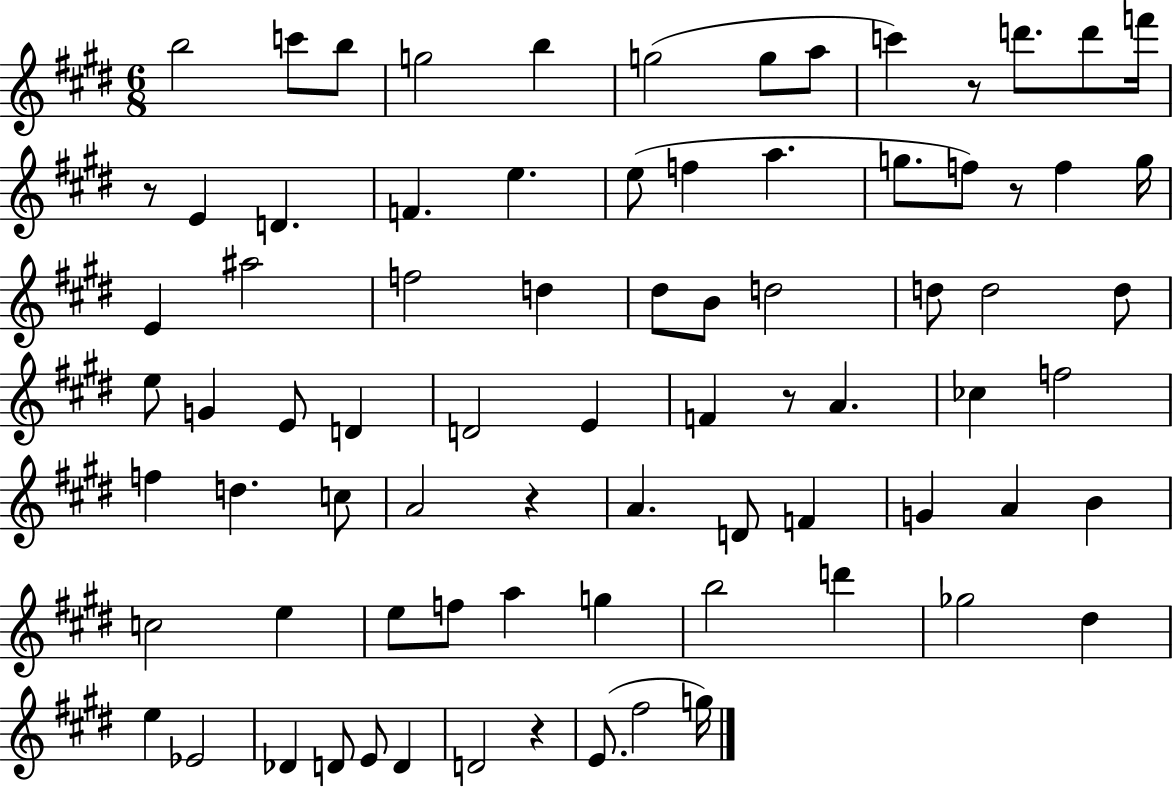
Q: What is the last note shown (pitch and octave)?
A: G5